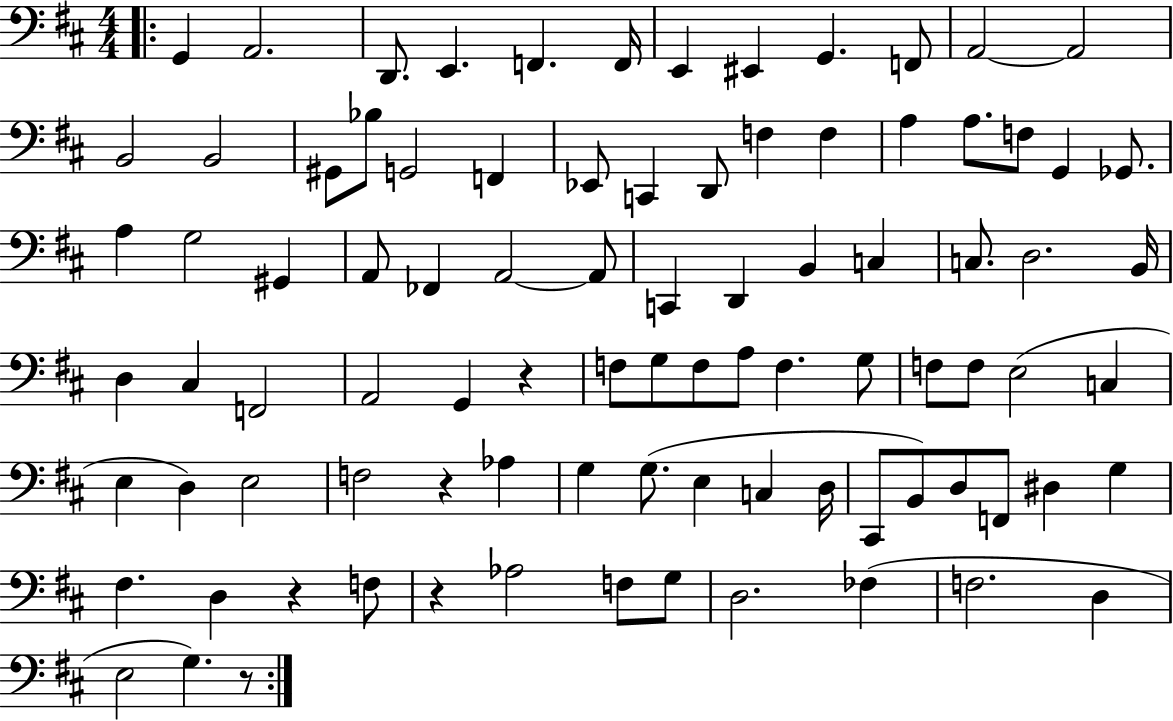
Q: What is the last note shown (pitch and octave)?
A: G3